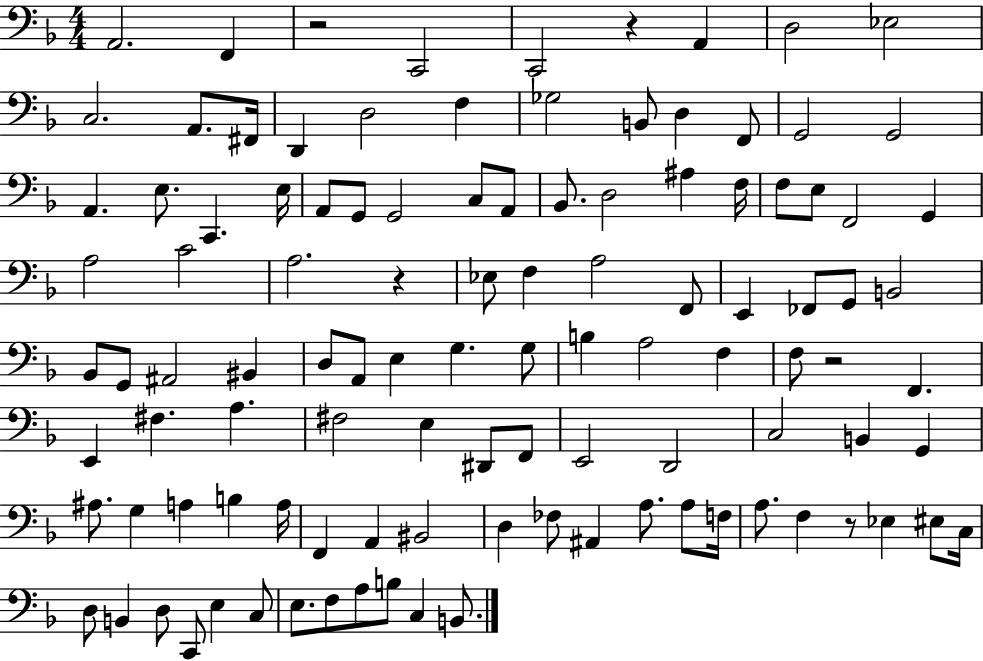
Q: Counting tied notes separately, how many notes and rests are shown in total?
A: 109